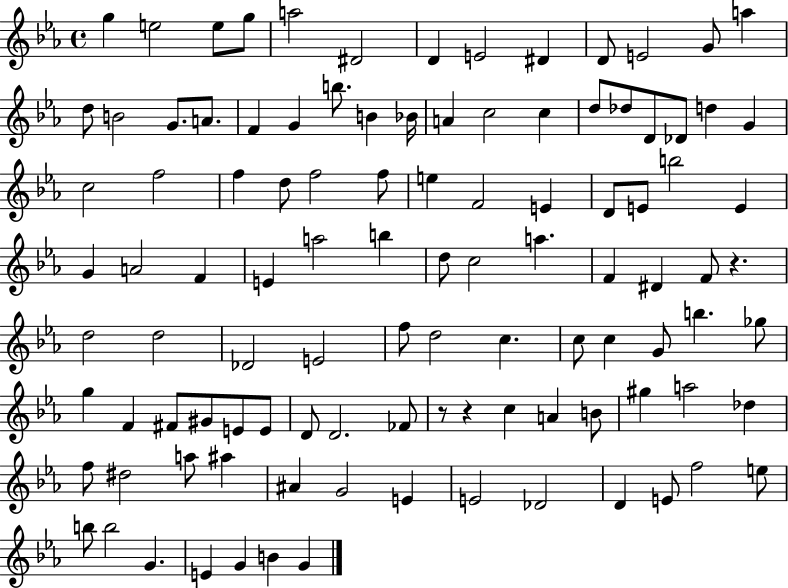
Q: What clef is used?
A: treble